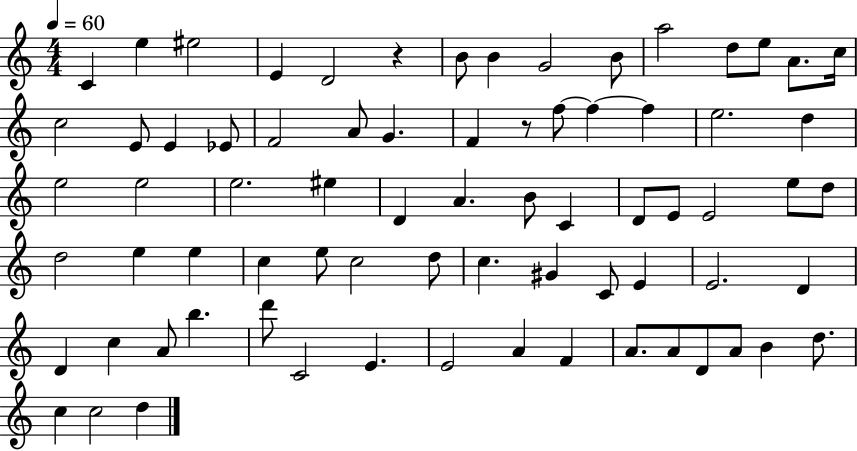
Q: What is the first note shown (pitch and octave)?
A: C4